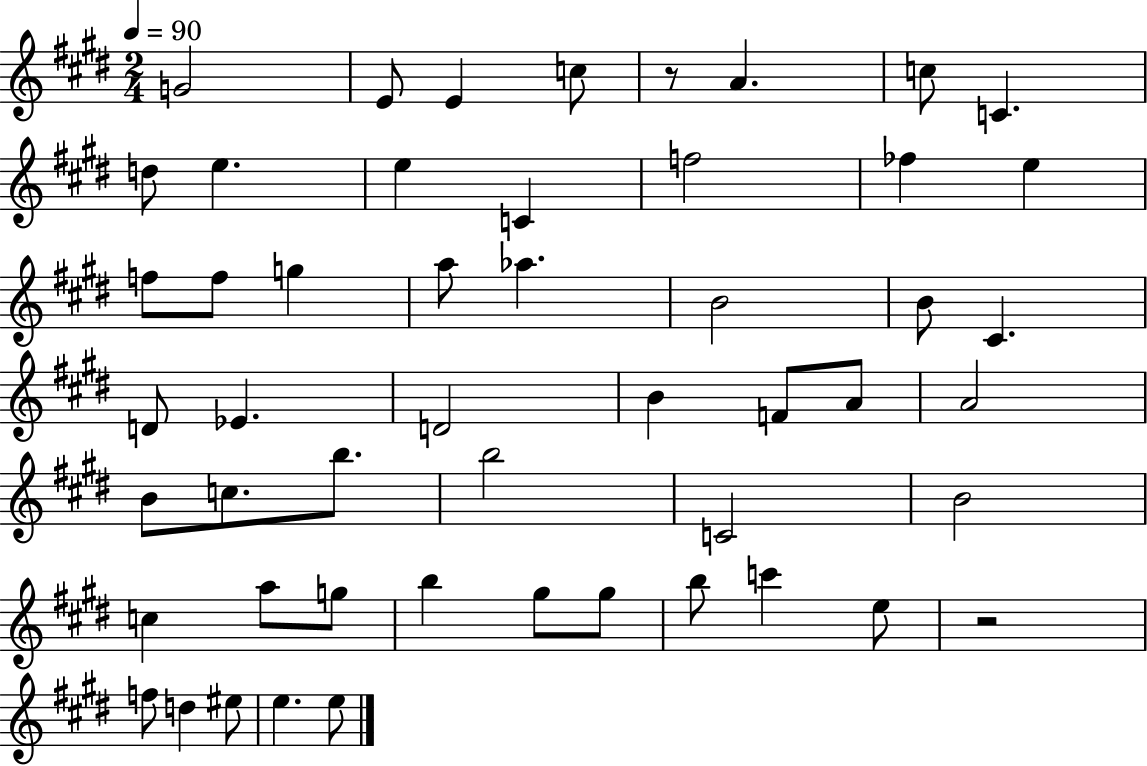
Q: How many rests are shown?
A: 2